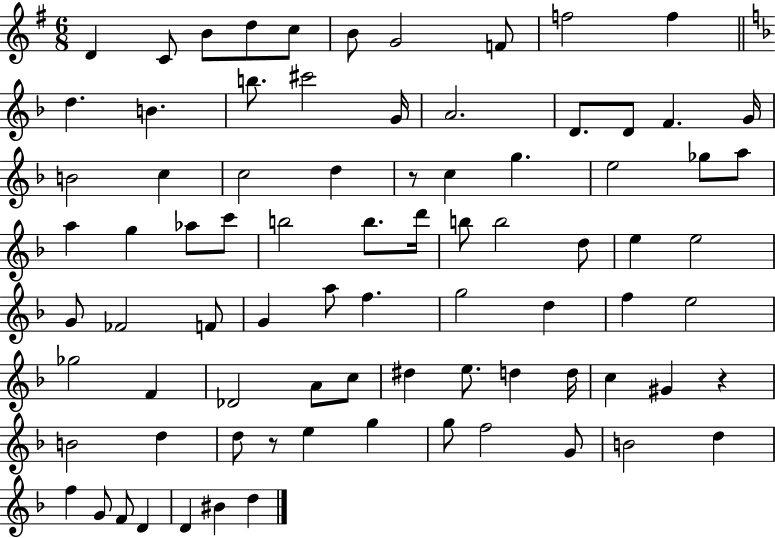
{
  \clef treble
  \numericTimeSignature
  \time 6/8
  \key g \major
  d'4 c'8 b'8 d''8 c''8 | b'8 g'2 f'8 | f''2 f''4 | \bar "||" \break \key f \major d''4. b'4. | b''8. cis'''2 g'16 | a'2. | d'8. d'8 f'4. g'16 | \break b'2 c''4 | c''2 d''4 | r8 c''4 g''4. | e''2 ges''8 a''8 | \break a''4 g''4 aes''8 c'''8 | b''2 b''8. d'''16 | b''8 b''2 d''8 | e''4 e''2 | \break g'8 fes'2 f'8 | g'4 a''8 f''4. | g''2 d''4 | f''4 e''2 | \break ges''2 f'4 | des'2 a'8 c''8 | dis''4 e''8. d''4 d''16 | c''4 gis'4 r4 | \break b'2 d''4 | d''8 r8 e''4 g''4 | g''8 f''2 g'8 | b'2 d''4 | \break f''4 g'8 f'8 d'4 | d'4 bis'4 d''4 | \bar "|."
}